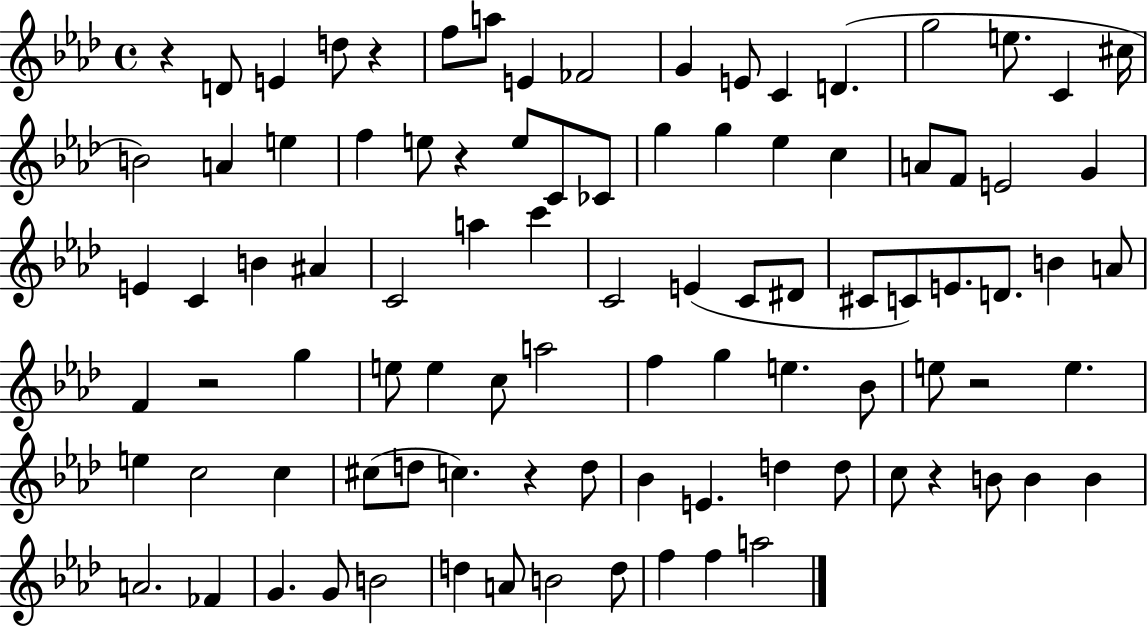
{
  \clef treble
  \time 4/4
  \defaultTimeSignature
  \key aes \major
  r4 d'8 e'4 d''8 r4 | f''8 a''8 e'4 fes'2 | g'4 e'8 c'4 d'4.( | g''2 e''8. c'4 cis''16 | \break b'2) a'4 e''4 | f''4 e''8 r4 e''8 c'8 ces'8 | g''4 g''4 ees''4 c''4 | a'8 f'8 e'2 g'4 | \break e'4 c'4 b'4 ais'4 | c'2 a''4 c'''4 | c'2 e'4( c'8 dis'8 | cis'8 c'8) e'8. d'8. b'4 a'8 | \break f'4 r2 g''4 | e''8 e''4 c''8 a''2 | f''4 g''4 e''4. bes'8 | e''8 r2 e''4. | \break e''4 c''2 c''4 | cis''8( d''8 c''4.) r4 d''8 | bes'4 e'4. d''4 d''8 | c''8 r4 b'8 b'4 b'4 | \break a'2. fes'4 | g'4. g'8 b'2 | d''4 a'8 b'2 d''8 | f''4 f''4 a''2 | \break \bar "|."
}